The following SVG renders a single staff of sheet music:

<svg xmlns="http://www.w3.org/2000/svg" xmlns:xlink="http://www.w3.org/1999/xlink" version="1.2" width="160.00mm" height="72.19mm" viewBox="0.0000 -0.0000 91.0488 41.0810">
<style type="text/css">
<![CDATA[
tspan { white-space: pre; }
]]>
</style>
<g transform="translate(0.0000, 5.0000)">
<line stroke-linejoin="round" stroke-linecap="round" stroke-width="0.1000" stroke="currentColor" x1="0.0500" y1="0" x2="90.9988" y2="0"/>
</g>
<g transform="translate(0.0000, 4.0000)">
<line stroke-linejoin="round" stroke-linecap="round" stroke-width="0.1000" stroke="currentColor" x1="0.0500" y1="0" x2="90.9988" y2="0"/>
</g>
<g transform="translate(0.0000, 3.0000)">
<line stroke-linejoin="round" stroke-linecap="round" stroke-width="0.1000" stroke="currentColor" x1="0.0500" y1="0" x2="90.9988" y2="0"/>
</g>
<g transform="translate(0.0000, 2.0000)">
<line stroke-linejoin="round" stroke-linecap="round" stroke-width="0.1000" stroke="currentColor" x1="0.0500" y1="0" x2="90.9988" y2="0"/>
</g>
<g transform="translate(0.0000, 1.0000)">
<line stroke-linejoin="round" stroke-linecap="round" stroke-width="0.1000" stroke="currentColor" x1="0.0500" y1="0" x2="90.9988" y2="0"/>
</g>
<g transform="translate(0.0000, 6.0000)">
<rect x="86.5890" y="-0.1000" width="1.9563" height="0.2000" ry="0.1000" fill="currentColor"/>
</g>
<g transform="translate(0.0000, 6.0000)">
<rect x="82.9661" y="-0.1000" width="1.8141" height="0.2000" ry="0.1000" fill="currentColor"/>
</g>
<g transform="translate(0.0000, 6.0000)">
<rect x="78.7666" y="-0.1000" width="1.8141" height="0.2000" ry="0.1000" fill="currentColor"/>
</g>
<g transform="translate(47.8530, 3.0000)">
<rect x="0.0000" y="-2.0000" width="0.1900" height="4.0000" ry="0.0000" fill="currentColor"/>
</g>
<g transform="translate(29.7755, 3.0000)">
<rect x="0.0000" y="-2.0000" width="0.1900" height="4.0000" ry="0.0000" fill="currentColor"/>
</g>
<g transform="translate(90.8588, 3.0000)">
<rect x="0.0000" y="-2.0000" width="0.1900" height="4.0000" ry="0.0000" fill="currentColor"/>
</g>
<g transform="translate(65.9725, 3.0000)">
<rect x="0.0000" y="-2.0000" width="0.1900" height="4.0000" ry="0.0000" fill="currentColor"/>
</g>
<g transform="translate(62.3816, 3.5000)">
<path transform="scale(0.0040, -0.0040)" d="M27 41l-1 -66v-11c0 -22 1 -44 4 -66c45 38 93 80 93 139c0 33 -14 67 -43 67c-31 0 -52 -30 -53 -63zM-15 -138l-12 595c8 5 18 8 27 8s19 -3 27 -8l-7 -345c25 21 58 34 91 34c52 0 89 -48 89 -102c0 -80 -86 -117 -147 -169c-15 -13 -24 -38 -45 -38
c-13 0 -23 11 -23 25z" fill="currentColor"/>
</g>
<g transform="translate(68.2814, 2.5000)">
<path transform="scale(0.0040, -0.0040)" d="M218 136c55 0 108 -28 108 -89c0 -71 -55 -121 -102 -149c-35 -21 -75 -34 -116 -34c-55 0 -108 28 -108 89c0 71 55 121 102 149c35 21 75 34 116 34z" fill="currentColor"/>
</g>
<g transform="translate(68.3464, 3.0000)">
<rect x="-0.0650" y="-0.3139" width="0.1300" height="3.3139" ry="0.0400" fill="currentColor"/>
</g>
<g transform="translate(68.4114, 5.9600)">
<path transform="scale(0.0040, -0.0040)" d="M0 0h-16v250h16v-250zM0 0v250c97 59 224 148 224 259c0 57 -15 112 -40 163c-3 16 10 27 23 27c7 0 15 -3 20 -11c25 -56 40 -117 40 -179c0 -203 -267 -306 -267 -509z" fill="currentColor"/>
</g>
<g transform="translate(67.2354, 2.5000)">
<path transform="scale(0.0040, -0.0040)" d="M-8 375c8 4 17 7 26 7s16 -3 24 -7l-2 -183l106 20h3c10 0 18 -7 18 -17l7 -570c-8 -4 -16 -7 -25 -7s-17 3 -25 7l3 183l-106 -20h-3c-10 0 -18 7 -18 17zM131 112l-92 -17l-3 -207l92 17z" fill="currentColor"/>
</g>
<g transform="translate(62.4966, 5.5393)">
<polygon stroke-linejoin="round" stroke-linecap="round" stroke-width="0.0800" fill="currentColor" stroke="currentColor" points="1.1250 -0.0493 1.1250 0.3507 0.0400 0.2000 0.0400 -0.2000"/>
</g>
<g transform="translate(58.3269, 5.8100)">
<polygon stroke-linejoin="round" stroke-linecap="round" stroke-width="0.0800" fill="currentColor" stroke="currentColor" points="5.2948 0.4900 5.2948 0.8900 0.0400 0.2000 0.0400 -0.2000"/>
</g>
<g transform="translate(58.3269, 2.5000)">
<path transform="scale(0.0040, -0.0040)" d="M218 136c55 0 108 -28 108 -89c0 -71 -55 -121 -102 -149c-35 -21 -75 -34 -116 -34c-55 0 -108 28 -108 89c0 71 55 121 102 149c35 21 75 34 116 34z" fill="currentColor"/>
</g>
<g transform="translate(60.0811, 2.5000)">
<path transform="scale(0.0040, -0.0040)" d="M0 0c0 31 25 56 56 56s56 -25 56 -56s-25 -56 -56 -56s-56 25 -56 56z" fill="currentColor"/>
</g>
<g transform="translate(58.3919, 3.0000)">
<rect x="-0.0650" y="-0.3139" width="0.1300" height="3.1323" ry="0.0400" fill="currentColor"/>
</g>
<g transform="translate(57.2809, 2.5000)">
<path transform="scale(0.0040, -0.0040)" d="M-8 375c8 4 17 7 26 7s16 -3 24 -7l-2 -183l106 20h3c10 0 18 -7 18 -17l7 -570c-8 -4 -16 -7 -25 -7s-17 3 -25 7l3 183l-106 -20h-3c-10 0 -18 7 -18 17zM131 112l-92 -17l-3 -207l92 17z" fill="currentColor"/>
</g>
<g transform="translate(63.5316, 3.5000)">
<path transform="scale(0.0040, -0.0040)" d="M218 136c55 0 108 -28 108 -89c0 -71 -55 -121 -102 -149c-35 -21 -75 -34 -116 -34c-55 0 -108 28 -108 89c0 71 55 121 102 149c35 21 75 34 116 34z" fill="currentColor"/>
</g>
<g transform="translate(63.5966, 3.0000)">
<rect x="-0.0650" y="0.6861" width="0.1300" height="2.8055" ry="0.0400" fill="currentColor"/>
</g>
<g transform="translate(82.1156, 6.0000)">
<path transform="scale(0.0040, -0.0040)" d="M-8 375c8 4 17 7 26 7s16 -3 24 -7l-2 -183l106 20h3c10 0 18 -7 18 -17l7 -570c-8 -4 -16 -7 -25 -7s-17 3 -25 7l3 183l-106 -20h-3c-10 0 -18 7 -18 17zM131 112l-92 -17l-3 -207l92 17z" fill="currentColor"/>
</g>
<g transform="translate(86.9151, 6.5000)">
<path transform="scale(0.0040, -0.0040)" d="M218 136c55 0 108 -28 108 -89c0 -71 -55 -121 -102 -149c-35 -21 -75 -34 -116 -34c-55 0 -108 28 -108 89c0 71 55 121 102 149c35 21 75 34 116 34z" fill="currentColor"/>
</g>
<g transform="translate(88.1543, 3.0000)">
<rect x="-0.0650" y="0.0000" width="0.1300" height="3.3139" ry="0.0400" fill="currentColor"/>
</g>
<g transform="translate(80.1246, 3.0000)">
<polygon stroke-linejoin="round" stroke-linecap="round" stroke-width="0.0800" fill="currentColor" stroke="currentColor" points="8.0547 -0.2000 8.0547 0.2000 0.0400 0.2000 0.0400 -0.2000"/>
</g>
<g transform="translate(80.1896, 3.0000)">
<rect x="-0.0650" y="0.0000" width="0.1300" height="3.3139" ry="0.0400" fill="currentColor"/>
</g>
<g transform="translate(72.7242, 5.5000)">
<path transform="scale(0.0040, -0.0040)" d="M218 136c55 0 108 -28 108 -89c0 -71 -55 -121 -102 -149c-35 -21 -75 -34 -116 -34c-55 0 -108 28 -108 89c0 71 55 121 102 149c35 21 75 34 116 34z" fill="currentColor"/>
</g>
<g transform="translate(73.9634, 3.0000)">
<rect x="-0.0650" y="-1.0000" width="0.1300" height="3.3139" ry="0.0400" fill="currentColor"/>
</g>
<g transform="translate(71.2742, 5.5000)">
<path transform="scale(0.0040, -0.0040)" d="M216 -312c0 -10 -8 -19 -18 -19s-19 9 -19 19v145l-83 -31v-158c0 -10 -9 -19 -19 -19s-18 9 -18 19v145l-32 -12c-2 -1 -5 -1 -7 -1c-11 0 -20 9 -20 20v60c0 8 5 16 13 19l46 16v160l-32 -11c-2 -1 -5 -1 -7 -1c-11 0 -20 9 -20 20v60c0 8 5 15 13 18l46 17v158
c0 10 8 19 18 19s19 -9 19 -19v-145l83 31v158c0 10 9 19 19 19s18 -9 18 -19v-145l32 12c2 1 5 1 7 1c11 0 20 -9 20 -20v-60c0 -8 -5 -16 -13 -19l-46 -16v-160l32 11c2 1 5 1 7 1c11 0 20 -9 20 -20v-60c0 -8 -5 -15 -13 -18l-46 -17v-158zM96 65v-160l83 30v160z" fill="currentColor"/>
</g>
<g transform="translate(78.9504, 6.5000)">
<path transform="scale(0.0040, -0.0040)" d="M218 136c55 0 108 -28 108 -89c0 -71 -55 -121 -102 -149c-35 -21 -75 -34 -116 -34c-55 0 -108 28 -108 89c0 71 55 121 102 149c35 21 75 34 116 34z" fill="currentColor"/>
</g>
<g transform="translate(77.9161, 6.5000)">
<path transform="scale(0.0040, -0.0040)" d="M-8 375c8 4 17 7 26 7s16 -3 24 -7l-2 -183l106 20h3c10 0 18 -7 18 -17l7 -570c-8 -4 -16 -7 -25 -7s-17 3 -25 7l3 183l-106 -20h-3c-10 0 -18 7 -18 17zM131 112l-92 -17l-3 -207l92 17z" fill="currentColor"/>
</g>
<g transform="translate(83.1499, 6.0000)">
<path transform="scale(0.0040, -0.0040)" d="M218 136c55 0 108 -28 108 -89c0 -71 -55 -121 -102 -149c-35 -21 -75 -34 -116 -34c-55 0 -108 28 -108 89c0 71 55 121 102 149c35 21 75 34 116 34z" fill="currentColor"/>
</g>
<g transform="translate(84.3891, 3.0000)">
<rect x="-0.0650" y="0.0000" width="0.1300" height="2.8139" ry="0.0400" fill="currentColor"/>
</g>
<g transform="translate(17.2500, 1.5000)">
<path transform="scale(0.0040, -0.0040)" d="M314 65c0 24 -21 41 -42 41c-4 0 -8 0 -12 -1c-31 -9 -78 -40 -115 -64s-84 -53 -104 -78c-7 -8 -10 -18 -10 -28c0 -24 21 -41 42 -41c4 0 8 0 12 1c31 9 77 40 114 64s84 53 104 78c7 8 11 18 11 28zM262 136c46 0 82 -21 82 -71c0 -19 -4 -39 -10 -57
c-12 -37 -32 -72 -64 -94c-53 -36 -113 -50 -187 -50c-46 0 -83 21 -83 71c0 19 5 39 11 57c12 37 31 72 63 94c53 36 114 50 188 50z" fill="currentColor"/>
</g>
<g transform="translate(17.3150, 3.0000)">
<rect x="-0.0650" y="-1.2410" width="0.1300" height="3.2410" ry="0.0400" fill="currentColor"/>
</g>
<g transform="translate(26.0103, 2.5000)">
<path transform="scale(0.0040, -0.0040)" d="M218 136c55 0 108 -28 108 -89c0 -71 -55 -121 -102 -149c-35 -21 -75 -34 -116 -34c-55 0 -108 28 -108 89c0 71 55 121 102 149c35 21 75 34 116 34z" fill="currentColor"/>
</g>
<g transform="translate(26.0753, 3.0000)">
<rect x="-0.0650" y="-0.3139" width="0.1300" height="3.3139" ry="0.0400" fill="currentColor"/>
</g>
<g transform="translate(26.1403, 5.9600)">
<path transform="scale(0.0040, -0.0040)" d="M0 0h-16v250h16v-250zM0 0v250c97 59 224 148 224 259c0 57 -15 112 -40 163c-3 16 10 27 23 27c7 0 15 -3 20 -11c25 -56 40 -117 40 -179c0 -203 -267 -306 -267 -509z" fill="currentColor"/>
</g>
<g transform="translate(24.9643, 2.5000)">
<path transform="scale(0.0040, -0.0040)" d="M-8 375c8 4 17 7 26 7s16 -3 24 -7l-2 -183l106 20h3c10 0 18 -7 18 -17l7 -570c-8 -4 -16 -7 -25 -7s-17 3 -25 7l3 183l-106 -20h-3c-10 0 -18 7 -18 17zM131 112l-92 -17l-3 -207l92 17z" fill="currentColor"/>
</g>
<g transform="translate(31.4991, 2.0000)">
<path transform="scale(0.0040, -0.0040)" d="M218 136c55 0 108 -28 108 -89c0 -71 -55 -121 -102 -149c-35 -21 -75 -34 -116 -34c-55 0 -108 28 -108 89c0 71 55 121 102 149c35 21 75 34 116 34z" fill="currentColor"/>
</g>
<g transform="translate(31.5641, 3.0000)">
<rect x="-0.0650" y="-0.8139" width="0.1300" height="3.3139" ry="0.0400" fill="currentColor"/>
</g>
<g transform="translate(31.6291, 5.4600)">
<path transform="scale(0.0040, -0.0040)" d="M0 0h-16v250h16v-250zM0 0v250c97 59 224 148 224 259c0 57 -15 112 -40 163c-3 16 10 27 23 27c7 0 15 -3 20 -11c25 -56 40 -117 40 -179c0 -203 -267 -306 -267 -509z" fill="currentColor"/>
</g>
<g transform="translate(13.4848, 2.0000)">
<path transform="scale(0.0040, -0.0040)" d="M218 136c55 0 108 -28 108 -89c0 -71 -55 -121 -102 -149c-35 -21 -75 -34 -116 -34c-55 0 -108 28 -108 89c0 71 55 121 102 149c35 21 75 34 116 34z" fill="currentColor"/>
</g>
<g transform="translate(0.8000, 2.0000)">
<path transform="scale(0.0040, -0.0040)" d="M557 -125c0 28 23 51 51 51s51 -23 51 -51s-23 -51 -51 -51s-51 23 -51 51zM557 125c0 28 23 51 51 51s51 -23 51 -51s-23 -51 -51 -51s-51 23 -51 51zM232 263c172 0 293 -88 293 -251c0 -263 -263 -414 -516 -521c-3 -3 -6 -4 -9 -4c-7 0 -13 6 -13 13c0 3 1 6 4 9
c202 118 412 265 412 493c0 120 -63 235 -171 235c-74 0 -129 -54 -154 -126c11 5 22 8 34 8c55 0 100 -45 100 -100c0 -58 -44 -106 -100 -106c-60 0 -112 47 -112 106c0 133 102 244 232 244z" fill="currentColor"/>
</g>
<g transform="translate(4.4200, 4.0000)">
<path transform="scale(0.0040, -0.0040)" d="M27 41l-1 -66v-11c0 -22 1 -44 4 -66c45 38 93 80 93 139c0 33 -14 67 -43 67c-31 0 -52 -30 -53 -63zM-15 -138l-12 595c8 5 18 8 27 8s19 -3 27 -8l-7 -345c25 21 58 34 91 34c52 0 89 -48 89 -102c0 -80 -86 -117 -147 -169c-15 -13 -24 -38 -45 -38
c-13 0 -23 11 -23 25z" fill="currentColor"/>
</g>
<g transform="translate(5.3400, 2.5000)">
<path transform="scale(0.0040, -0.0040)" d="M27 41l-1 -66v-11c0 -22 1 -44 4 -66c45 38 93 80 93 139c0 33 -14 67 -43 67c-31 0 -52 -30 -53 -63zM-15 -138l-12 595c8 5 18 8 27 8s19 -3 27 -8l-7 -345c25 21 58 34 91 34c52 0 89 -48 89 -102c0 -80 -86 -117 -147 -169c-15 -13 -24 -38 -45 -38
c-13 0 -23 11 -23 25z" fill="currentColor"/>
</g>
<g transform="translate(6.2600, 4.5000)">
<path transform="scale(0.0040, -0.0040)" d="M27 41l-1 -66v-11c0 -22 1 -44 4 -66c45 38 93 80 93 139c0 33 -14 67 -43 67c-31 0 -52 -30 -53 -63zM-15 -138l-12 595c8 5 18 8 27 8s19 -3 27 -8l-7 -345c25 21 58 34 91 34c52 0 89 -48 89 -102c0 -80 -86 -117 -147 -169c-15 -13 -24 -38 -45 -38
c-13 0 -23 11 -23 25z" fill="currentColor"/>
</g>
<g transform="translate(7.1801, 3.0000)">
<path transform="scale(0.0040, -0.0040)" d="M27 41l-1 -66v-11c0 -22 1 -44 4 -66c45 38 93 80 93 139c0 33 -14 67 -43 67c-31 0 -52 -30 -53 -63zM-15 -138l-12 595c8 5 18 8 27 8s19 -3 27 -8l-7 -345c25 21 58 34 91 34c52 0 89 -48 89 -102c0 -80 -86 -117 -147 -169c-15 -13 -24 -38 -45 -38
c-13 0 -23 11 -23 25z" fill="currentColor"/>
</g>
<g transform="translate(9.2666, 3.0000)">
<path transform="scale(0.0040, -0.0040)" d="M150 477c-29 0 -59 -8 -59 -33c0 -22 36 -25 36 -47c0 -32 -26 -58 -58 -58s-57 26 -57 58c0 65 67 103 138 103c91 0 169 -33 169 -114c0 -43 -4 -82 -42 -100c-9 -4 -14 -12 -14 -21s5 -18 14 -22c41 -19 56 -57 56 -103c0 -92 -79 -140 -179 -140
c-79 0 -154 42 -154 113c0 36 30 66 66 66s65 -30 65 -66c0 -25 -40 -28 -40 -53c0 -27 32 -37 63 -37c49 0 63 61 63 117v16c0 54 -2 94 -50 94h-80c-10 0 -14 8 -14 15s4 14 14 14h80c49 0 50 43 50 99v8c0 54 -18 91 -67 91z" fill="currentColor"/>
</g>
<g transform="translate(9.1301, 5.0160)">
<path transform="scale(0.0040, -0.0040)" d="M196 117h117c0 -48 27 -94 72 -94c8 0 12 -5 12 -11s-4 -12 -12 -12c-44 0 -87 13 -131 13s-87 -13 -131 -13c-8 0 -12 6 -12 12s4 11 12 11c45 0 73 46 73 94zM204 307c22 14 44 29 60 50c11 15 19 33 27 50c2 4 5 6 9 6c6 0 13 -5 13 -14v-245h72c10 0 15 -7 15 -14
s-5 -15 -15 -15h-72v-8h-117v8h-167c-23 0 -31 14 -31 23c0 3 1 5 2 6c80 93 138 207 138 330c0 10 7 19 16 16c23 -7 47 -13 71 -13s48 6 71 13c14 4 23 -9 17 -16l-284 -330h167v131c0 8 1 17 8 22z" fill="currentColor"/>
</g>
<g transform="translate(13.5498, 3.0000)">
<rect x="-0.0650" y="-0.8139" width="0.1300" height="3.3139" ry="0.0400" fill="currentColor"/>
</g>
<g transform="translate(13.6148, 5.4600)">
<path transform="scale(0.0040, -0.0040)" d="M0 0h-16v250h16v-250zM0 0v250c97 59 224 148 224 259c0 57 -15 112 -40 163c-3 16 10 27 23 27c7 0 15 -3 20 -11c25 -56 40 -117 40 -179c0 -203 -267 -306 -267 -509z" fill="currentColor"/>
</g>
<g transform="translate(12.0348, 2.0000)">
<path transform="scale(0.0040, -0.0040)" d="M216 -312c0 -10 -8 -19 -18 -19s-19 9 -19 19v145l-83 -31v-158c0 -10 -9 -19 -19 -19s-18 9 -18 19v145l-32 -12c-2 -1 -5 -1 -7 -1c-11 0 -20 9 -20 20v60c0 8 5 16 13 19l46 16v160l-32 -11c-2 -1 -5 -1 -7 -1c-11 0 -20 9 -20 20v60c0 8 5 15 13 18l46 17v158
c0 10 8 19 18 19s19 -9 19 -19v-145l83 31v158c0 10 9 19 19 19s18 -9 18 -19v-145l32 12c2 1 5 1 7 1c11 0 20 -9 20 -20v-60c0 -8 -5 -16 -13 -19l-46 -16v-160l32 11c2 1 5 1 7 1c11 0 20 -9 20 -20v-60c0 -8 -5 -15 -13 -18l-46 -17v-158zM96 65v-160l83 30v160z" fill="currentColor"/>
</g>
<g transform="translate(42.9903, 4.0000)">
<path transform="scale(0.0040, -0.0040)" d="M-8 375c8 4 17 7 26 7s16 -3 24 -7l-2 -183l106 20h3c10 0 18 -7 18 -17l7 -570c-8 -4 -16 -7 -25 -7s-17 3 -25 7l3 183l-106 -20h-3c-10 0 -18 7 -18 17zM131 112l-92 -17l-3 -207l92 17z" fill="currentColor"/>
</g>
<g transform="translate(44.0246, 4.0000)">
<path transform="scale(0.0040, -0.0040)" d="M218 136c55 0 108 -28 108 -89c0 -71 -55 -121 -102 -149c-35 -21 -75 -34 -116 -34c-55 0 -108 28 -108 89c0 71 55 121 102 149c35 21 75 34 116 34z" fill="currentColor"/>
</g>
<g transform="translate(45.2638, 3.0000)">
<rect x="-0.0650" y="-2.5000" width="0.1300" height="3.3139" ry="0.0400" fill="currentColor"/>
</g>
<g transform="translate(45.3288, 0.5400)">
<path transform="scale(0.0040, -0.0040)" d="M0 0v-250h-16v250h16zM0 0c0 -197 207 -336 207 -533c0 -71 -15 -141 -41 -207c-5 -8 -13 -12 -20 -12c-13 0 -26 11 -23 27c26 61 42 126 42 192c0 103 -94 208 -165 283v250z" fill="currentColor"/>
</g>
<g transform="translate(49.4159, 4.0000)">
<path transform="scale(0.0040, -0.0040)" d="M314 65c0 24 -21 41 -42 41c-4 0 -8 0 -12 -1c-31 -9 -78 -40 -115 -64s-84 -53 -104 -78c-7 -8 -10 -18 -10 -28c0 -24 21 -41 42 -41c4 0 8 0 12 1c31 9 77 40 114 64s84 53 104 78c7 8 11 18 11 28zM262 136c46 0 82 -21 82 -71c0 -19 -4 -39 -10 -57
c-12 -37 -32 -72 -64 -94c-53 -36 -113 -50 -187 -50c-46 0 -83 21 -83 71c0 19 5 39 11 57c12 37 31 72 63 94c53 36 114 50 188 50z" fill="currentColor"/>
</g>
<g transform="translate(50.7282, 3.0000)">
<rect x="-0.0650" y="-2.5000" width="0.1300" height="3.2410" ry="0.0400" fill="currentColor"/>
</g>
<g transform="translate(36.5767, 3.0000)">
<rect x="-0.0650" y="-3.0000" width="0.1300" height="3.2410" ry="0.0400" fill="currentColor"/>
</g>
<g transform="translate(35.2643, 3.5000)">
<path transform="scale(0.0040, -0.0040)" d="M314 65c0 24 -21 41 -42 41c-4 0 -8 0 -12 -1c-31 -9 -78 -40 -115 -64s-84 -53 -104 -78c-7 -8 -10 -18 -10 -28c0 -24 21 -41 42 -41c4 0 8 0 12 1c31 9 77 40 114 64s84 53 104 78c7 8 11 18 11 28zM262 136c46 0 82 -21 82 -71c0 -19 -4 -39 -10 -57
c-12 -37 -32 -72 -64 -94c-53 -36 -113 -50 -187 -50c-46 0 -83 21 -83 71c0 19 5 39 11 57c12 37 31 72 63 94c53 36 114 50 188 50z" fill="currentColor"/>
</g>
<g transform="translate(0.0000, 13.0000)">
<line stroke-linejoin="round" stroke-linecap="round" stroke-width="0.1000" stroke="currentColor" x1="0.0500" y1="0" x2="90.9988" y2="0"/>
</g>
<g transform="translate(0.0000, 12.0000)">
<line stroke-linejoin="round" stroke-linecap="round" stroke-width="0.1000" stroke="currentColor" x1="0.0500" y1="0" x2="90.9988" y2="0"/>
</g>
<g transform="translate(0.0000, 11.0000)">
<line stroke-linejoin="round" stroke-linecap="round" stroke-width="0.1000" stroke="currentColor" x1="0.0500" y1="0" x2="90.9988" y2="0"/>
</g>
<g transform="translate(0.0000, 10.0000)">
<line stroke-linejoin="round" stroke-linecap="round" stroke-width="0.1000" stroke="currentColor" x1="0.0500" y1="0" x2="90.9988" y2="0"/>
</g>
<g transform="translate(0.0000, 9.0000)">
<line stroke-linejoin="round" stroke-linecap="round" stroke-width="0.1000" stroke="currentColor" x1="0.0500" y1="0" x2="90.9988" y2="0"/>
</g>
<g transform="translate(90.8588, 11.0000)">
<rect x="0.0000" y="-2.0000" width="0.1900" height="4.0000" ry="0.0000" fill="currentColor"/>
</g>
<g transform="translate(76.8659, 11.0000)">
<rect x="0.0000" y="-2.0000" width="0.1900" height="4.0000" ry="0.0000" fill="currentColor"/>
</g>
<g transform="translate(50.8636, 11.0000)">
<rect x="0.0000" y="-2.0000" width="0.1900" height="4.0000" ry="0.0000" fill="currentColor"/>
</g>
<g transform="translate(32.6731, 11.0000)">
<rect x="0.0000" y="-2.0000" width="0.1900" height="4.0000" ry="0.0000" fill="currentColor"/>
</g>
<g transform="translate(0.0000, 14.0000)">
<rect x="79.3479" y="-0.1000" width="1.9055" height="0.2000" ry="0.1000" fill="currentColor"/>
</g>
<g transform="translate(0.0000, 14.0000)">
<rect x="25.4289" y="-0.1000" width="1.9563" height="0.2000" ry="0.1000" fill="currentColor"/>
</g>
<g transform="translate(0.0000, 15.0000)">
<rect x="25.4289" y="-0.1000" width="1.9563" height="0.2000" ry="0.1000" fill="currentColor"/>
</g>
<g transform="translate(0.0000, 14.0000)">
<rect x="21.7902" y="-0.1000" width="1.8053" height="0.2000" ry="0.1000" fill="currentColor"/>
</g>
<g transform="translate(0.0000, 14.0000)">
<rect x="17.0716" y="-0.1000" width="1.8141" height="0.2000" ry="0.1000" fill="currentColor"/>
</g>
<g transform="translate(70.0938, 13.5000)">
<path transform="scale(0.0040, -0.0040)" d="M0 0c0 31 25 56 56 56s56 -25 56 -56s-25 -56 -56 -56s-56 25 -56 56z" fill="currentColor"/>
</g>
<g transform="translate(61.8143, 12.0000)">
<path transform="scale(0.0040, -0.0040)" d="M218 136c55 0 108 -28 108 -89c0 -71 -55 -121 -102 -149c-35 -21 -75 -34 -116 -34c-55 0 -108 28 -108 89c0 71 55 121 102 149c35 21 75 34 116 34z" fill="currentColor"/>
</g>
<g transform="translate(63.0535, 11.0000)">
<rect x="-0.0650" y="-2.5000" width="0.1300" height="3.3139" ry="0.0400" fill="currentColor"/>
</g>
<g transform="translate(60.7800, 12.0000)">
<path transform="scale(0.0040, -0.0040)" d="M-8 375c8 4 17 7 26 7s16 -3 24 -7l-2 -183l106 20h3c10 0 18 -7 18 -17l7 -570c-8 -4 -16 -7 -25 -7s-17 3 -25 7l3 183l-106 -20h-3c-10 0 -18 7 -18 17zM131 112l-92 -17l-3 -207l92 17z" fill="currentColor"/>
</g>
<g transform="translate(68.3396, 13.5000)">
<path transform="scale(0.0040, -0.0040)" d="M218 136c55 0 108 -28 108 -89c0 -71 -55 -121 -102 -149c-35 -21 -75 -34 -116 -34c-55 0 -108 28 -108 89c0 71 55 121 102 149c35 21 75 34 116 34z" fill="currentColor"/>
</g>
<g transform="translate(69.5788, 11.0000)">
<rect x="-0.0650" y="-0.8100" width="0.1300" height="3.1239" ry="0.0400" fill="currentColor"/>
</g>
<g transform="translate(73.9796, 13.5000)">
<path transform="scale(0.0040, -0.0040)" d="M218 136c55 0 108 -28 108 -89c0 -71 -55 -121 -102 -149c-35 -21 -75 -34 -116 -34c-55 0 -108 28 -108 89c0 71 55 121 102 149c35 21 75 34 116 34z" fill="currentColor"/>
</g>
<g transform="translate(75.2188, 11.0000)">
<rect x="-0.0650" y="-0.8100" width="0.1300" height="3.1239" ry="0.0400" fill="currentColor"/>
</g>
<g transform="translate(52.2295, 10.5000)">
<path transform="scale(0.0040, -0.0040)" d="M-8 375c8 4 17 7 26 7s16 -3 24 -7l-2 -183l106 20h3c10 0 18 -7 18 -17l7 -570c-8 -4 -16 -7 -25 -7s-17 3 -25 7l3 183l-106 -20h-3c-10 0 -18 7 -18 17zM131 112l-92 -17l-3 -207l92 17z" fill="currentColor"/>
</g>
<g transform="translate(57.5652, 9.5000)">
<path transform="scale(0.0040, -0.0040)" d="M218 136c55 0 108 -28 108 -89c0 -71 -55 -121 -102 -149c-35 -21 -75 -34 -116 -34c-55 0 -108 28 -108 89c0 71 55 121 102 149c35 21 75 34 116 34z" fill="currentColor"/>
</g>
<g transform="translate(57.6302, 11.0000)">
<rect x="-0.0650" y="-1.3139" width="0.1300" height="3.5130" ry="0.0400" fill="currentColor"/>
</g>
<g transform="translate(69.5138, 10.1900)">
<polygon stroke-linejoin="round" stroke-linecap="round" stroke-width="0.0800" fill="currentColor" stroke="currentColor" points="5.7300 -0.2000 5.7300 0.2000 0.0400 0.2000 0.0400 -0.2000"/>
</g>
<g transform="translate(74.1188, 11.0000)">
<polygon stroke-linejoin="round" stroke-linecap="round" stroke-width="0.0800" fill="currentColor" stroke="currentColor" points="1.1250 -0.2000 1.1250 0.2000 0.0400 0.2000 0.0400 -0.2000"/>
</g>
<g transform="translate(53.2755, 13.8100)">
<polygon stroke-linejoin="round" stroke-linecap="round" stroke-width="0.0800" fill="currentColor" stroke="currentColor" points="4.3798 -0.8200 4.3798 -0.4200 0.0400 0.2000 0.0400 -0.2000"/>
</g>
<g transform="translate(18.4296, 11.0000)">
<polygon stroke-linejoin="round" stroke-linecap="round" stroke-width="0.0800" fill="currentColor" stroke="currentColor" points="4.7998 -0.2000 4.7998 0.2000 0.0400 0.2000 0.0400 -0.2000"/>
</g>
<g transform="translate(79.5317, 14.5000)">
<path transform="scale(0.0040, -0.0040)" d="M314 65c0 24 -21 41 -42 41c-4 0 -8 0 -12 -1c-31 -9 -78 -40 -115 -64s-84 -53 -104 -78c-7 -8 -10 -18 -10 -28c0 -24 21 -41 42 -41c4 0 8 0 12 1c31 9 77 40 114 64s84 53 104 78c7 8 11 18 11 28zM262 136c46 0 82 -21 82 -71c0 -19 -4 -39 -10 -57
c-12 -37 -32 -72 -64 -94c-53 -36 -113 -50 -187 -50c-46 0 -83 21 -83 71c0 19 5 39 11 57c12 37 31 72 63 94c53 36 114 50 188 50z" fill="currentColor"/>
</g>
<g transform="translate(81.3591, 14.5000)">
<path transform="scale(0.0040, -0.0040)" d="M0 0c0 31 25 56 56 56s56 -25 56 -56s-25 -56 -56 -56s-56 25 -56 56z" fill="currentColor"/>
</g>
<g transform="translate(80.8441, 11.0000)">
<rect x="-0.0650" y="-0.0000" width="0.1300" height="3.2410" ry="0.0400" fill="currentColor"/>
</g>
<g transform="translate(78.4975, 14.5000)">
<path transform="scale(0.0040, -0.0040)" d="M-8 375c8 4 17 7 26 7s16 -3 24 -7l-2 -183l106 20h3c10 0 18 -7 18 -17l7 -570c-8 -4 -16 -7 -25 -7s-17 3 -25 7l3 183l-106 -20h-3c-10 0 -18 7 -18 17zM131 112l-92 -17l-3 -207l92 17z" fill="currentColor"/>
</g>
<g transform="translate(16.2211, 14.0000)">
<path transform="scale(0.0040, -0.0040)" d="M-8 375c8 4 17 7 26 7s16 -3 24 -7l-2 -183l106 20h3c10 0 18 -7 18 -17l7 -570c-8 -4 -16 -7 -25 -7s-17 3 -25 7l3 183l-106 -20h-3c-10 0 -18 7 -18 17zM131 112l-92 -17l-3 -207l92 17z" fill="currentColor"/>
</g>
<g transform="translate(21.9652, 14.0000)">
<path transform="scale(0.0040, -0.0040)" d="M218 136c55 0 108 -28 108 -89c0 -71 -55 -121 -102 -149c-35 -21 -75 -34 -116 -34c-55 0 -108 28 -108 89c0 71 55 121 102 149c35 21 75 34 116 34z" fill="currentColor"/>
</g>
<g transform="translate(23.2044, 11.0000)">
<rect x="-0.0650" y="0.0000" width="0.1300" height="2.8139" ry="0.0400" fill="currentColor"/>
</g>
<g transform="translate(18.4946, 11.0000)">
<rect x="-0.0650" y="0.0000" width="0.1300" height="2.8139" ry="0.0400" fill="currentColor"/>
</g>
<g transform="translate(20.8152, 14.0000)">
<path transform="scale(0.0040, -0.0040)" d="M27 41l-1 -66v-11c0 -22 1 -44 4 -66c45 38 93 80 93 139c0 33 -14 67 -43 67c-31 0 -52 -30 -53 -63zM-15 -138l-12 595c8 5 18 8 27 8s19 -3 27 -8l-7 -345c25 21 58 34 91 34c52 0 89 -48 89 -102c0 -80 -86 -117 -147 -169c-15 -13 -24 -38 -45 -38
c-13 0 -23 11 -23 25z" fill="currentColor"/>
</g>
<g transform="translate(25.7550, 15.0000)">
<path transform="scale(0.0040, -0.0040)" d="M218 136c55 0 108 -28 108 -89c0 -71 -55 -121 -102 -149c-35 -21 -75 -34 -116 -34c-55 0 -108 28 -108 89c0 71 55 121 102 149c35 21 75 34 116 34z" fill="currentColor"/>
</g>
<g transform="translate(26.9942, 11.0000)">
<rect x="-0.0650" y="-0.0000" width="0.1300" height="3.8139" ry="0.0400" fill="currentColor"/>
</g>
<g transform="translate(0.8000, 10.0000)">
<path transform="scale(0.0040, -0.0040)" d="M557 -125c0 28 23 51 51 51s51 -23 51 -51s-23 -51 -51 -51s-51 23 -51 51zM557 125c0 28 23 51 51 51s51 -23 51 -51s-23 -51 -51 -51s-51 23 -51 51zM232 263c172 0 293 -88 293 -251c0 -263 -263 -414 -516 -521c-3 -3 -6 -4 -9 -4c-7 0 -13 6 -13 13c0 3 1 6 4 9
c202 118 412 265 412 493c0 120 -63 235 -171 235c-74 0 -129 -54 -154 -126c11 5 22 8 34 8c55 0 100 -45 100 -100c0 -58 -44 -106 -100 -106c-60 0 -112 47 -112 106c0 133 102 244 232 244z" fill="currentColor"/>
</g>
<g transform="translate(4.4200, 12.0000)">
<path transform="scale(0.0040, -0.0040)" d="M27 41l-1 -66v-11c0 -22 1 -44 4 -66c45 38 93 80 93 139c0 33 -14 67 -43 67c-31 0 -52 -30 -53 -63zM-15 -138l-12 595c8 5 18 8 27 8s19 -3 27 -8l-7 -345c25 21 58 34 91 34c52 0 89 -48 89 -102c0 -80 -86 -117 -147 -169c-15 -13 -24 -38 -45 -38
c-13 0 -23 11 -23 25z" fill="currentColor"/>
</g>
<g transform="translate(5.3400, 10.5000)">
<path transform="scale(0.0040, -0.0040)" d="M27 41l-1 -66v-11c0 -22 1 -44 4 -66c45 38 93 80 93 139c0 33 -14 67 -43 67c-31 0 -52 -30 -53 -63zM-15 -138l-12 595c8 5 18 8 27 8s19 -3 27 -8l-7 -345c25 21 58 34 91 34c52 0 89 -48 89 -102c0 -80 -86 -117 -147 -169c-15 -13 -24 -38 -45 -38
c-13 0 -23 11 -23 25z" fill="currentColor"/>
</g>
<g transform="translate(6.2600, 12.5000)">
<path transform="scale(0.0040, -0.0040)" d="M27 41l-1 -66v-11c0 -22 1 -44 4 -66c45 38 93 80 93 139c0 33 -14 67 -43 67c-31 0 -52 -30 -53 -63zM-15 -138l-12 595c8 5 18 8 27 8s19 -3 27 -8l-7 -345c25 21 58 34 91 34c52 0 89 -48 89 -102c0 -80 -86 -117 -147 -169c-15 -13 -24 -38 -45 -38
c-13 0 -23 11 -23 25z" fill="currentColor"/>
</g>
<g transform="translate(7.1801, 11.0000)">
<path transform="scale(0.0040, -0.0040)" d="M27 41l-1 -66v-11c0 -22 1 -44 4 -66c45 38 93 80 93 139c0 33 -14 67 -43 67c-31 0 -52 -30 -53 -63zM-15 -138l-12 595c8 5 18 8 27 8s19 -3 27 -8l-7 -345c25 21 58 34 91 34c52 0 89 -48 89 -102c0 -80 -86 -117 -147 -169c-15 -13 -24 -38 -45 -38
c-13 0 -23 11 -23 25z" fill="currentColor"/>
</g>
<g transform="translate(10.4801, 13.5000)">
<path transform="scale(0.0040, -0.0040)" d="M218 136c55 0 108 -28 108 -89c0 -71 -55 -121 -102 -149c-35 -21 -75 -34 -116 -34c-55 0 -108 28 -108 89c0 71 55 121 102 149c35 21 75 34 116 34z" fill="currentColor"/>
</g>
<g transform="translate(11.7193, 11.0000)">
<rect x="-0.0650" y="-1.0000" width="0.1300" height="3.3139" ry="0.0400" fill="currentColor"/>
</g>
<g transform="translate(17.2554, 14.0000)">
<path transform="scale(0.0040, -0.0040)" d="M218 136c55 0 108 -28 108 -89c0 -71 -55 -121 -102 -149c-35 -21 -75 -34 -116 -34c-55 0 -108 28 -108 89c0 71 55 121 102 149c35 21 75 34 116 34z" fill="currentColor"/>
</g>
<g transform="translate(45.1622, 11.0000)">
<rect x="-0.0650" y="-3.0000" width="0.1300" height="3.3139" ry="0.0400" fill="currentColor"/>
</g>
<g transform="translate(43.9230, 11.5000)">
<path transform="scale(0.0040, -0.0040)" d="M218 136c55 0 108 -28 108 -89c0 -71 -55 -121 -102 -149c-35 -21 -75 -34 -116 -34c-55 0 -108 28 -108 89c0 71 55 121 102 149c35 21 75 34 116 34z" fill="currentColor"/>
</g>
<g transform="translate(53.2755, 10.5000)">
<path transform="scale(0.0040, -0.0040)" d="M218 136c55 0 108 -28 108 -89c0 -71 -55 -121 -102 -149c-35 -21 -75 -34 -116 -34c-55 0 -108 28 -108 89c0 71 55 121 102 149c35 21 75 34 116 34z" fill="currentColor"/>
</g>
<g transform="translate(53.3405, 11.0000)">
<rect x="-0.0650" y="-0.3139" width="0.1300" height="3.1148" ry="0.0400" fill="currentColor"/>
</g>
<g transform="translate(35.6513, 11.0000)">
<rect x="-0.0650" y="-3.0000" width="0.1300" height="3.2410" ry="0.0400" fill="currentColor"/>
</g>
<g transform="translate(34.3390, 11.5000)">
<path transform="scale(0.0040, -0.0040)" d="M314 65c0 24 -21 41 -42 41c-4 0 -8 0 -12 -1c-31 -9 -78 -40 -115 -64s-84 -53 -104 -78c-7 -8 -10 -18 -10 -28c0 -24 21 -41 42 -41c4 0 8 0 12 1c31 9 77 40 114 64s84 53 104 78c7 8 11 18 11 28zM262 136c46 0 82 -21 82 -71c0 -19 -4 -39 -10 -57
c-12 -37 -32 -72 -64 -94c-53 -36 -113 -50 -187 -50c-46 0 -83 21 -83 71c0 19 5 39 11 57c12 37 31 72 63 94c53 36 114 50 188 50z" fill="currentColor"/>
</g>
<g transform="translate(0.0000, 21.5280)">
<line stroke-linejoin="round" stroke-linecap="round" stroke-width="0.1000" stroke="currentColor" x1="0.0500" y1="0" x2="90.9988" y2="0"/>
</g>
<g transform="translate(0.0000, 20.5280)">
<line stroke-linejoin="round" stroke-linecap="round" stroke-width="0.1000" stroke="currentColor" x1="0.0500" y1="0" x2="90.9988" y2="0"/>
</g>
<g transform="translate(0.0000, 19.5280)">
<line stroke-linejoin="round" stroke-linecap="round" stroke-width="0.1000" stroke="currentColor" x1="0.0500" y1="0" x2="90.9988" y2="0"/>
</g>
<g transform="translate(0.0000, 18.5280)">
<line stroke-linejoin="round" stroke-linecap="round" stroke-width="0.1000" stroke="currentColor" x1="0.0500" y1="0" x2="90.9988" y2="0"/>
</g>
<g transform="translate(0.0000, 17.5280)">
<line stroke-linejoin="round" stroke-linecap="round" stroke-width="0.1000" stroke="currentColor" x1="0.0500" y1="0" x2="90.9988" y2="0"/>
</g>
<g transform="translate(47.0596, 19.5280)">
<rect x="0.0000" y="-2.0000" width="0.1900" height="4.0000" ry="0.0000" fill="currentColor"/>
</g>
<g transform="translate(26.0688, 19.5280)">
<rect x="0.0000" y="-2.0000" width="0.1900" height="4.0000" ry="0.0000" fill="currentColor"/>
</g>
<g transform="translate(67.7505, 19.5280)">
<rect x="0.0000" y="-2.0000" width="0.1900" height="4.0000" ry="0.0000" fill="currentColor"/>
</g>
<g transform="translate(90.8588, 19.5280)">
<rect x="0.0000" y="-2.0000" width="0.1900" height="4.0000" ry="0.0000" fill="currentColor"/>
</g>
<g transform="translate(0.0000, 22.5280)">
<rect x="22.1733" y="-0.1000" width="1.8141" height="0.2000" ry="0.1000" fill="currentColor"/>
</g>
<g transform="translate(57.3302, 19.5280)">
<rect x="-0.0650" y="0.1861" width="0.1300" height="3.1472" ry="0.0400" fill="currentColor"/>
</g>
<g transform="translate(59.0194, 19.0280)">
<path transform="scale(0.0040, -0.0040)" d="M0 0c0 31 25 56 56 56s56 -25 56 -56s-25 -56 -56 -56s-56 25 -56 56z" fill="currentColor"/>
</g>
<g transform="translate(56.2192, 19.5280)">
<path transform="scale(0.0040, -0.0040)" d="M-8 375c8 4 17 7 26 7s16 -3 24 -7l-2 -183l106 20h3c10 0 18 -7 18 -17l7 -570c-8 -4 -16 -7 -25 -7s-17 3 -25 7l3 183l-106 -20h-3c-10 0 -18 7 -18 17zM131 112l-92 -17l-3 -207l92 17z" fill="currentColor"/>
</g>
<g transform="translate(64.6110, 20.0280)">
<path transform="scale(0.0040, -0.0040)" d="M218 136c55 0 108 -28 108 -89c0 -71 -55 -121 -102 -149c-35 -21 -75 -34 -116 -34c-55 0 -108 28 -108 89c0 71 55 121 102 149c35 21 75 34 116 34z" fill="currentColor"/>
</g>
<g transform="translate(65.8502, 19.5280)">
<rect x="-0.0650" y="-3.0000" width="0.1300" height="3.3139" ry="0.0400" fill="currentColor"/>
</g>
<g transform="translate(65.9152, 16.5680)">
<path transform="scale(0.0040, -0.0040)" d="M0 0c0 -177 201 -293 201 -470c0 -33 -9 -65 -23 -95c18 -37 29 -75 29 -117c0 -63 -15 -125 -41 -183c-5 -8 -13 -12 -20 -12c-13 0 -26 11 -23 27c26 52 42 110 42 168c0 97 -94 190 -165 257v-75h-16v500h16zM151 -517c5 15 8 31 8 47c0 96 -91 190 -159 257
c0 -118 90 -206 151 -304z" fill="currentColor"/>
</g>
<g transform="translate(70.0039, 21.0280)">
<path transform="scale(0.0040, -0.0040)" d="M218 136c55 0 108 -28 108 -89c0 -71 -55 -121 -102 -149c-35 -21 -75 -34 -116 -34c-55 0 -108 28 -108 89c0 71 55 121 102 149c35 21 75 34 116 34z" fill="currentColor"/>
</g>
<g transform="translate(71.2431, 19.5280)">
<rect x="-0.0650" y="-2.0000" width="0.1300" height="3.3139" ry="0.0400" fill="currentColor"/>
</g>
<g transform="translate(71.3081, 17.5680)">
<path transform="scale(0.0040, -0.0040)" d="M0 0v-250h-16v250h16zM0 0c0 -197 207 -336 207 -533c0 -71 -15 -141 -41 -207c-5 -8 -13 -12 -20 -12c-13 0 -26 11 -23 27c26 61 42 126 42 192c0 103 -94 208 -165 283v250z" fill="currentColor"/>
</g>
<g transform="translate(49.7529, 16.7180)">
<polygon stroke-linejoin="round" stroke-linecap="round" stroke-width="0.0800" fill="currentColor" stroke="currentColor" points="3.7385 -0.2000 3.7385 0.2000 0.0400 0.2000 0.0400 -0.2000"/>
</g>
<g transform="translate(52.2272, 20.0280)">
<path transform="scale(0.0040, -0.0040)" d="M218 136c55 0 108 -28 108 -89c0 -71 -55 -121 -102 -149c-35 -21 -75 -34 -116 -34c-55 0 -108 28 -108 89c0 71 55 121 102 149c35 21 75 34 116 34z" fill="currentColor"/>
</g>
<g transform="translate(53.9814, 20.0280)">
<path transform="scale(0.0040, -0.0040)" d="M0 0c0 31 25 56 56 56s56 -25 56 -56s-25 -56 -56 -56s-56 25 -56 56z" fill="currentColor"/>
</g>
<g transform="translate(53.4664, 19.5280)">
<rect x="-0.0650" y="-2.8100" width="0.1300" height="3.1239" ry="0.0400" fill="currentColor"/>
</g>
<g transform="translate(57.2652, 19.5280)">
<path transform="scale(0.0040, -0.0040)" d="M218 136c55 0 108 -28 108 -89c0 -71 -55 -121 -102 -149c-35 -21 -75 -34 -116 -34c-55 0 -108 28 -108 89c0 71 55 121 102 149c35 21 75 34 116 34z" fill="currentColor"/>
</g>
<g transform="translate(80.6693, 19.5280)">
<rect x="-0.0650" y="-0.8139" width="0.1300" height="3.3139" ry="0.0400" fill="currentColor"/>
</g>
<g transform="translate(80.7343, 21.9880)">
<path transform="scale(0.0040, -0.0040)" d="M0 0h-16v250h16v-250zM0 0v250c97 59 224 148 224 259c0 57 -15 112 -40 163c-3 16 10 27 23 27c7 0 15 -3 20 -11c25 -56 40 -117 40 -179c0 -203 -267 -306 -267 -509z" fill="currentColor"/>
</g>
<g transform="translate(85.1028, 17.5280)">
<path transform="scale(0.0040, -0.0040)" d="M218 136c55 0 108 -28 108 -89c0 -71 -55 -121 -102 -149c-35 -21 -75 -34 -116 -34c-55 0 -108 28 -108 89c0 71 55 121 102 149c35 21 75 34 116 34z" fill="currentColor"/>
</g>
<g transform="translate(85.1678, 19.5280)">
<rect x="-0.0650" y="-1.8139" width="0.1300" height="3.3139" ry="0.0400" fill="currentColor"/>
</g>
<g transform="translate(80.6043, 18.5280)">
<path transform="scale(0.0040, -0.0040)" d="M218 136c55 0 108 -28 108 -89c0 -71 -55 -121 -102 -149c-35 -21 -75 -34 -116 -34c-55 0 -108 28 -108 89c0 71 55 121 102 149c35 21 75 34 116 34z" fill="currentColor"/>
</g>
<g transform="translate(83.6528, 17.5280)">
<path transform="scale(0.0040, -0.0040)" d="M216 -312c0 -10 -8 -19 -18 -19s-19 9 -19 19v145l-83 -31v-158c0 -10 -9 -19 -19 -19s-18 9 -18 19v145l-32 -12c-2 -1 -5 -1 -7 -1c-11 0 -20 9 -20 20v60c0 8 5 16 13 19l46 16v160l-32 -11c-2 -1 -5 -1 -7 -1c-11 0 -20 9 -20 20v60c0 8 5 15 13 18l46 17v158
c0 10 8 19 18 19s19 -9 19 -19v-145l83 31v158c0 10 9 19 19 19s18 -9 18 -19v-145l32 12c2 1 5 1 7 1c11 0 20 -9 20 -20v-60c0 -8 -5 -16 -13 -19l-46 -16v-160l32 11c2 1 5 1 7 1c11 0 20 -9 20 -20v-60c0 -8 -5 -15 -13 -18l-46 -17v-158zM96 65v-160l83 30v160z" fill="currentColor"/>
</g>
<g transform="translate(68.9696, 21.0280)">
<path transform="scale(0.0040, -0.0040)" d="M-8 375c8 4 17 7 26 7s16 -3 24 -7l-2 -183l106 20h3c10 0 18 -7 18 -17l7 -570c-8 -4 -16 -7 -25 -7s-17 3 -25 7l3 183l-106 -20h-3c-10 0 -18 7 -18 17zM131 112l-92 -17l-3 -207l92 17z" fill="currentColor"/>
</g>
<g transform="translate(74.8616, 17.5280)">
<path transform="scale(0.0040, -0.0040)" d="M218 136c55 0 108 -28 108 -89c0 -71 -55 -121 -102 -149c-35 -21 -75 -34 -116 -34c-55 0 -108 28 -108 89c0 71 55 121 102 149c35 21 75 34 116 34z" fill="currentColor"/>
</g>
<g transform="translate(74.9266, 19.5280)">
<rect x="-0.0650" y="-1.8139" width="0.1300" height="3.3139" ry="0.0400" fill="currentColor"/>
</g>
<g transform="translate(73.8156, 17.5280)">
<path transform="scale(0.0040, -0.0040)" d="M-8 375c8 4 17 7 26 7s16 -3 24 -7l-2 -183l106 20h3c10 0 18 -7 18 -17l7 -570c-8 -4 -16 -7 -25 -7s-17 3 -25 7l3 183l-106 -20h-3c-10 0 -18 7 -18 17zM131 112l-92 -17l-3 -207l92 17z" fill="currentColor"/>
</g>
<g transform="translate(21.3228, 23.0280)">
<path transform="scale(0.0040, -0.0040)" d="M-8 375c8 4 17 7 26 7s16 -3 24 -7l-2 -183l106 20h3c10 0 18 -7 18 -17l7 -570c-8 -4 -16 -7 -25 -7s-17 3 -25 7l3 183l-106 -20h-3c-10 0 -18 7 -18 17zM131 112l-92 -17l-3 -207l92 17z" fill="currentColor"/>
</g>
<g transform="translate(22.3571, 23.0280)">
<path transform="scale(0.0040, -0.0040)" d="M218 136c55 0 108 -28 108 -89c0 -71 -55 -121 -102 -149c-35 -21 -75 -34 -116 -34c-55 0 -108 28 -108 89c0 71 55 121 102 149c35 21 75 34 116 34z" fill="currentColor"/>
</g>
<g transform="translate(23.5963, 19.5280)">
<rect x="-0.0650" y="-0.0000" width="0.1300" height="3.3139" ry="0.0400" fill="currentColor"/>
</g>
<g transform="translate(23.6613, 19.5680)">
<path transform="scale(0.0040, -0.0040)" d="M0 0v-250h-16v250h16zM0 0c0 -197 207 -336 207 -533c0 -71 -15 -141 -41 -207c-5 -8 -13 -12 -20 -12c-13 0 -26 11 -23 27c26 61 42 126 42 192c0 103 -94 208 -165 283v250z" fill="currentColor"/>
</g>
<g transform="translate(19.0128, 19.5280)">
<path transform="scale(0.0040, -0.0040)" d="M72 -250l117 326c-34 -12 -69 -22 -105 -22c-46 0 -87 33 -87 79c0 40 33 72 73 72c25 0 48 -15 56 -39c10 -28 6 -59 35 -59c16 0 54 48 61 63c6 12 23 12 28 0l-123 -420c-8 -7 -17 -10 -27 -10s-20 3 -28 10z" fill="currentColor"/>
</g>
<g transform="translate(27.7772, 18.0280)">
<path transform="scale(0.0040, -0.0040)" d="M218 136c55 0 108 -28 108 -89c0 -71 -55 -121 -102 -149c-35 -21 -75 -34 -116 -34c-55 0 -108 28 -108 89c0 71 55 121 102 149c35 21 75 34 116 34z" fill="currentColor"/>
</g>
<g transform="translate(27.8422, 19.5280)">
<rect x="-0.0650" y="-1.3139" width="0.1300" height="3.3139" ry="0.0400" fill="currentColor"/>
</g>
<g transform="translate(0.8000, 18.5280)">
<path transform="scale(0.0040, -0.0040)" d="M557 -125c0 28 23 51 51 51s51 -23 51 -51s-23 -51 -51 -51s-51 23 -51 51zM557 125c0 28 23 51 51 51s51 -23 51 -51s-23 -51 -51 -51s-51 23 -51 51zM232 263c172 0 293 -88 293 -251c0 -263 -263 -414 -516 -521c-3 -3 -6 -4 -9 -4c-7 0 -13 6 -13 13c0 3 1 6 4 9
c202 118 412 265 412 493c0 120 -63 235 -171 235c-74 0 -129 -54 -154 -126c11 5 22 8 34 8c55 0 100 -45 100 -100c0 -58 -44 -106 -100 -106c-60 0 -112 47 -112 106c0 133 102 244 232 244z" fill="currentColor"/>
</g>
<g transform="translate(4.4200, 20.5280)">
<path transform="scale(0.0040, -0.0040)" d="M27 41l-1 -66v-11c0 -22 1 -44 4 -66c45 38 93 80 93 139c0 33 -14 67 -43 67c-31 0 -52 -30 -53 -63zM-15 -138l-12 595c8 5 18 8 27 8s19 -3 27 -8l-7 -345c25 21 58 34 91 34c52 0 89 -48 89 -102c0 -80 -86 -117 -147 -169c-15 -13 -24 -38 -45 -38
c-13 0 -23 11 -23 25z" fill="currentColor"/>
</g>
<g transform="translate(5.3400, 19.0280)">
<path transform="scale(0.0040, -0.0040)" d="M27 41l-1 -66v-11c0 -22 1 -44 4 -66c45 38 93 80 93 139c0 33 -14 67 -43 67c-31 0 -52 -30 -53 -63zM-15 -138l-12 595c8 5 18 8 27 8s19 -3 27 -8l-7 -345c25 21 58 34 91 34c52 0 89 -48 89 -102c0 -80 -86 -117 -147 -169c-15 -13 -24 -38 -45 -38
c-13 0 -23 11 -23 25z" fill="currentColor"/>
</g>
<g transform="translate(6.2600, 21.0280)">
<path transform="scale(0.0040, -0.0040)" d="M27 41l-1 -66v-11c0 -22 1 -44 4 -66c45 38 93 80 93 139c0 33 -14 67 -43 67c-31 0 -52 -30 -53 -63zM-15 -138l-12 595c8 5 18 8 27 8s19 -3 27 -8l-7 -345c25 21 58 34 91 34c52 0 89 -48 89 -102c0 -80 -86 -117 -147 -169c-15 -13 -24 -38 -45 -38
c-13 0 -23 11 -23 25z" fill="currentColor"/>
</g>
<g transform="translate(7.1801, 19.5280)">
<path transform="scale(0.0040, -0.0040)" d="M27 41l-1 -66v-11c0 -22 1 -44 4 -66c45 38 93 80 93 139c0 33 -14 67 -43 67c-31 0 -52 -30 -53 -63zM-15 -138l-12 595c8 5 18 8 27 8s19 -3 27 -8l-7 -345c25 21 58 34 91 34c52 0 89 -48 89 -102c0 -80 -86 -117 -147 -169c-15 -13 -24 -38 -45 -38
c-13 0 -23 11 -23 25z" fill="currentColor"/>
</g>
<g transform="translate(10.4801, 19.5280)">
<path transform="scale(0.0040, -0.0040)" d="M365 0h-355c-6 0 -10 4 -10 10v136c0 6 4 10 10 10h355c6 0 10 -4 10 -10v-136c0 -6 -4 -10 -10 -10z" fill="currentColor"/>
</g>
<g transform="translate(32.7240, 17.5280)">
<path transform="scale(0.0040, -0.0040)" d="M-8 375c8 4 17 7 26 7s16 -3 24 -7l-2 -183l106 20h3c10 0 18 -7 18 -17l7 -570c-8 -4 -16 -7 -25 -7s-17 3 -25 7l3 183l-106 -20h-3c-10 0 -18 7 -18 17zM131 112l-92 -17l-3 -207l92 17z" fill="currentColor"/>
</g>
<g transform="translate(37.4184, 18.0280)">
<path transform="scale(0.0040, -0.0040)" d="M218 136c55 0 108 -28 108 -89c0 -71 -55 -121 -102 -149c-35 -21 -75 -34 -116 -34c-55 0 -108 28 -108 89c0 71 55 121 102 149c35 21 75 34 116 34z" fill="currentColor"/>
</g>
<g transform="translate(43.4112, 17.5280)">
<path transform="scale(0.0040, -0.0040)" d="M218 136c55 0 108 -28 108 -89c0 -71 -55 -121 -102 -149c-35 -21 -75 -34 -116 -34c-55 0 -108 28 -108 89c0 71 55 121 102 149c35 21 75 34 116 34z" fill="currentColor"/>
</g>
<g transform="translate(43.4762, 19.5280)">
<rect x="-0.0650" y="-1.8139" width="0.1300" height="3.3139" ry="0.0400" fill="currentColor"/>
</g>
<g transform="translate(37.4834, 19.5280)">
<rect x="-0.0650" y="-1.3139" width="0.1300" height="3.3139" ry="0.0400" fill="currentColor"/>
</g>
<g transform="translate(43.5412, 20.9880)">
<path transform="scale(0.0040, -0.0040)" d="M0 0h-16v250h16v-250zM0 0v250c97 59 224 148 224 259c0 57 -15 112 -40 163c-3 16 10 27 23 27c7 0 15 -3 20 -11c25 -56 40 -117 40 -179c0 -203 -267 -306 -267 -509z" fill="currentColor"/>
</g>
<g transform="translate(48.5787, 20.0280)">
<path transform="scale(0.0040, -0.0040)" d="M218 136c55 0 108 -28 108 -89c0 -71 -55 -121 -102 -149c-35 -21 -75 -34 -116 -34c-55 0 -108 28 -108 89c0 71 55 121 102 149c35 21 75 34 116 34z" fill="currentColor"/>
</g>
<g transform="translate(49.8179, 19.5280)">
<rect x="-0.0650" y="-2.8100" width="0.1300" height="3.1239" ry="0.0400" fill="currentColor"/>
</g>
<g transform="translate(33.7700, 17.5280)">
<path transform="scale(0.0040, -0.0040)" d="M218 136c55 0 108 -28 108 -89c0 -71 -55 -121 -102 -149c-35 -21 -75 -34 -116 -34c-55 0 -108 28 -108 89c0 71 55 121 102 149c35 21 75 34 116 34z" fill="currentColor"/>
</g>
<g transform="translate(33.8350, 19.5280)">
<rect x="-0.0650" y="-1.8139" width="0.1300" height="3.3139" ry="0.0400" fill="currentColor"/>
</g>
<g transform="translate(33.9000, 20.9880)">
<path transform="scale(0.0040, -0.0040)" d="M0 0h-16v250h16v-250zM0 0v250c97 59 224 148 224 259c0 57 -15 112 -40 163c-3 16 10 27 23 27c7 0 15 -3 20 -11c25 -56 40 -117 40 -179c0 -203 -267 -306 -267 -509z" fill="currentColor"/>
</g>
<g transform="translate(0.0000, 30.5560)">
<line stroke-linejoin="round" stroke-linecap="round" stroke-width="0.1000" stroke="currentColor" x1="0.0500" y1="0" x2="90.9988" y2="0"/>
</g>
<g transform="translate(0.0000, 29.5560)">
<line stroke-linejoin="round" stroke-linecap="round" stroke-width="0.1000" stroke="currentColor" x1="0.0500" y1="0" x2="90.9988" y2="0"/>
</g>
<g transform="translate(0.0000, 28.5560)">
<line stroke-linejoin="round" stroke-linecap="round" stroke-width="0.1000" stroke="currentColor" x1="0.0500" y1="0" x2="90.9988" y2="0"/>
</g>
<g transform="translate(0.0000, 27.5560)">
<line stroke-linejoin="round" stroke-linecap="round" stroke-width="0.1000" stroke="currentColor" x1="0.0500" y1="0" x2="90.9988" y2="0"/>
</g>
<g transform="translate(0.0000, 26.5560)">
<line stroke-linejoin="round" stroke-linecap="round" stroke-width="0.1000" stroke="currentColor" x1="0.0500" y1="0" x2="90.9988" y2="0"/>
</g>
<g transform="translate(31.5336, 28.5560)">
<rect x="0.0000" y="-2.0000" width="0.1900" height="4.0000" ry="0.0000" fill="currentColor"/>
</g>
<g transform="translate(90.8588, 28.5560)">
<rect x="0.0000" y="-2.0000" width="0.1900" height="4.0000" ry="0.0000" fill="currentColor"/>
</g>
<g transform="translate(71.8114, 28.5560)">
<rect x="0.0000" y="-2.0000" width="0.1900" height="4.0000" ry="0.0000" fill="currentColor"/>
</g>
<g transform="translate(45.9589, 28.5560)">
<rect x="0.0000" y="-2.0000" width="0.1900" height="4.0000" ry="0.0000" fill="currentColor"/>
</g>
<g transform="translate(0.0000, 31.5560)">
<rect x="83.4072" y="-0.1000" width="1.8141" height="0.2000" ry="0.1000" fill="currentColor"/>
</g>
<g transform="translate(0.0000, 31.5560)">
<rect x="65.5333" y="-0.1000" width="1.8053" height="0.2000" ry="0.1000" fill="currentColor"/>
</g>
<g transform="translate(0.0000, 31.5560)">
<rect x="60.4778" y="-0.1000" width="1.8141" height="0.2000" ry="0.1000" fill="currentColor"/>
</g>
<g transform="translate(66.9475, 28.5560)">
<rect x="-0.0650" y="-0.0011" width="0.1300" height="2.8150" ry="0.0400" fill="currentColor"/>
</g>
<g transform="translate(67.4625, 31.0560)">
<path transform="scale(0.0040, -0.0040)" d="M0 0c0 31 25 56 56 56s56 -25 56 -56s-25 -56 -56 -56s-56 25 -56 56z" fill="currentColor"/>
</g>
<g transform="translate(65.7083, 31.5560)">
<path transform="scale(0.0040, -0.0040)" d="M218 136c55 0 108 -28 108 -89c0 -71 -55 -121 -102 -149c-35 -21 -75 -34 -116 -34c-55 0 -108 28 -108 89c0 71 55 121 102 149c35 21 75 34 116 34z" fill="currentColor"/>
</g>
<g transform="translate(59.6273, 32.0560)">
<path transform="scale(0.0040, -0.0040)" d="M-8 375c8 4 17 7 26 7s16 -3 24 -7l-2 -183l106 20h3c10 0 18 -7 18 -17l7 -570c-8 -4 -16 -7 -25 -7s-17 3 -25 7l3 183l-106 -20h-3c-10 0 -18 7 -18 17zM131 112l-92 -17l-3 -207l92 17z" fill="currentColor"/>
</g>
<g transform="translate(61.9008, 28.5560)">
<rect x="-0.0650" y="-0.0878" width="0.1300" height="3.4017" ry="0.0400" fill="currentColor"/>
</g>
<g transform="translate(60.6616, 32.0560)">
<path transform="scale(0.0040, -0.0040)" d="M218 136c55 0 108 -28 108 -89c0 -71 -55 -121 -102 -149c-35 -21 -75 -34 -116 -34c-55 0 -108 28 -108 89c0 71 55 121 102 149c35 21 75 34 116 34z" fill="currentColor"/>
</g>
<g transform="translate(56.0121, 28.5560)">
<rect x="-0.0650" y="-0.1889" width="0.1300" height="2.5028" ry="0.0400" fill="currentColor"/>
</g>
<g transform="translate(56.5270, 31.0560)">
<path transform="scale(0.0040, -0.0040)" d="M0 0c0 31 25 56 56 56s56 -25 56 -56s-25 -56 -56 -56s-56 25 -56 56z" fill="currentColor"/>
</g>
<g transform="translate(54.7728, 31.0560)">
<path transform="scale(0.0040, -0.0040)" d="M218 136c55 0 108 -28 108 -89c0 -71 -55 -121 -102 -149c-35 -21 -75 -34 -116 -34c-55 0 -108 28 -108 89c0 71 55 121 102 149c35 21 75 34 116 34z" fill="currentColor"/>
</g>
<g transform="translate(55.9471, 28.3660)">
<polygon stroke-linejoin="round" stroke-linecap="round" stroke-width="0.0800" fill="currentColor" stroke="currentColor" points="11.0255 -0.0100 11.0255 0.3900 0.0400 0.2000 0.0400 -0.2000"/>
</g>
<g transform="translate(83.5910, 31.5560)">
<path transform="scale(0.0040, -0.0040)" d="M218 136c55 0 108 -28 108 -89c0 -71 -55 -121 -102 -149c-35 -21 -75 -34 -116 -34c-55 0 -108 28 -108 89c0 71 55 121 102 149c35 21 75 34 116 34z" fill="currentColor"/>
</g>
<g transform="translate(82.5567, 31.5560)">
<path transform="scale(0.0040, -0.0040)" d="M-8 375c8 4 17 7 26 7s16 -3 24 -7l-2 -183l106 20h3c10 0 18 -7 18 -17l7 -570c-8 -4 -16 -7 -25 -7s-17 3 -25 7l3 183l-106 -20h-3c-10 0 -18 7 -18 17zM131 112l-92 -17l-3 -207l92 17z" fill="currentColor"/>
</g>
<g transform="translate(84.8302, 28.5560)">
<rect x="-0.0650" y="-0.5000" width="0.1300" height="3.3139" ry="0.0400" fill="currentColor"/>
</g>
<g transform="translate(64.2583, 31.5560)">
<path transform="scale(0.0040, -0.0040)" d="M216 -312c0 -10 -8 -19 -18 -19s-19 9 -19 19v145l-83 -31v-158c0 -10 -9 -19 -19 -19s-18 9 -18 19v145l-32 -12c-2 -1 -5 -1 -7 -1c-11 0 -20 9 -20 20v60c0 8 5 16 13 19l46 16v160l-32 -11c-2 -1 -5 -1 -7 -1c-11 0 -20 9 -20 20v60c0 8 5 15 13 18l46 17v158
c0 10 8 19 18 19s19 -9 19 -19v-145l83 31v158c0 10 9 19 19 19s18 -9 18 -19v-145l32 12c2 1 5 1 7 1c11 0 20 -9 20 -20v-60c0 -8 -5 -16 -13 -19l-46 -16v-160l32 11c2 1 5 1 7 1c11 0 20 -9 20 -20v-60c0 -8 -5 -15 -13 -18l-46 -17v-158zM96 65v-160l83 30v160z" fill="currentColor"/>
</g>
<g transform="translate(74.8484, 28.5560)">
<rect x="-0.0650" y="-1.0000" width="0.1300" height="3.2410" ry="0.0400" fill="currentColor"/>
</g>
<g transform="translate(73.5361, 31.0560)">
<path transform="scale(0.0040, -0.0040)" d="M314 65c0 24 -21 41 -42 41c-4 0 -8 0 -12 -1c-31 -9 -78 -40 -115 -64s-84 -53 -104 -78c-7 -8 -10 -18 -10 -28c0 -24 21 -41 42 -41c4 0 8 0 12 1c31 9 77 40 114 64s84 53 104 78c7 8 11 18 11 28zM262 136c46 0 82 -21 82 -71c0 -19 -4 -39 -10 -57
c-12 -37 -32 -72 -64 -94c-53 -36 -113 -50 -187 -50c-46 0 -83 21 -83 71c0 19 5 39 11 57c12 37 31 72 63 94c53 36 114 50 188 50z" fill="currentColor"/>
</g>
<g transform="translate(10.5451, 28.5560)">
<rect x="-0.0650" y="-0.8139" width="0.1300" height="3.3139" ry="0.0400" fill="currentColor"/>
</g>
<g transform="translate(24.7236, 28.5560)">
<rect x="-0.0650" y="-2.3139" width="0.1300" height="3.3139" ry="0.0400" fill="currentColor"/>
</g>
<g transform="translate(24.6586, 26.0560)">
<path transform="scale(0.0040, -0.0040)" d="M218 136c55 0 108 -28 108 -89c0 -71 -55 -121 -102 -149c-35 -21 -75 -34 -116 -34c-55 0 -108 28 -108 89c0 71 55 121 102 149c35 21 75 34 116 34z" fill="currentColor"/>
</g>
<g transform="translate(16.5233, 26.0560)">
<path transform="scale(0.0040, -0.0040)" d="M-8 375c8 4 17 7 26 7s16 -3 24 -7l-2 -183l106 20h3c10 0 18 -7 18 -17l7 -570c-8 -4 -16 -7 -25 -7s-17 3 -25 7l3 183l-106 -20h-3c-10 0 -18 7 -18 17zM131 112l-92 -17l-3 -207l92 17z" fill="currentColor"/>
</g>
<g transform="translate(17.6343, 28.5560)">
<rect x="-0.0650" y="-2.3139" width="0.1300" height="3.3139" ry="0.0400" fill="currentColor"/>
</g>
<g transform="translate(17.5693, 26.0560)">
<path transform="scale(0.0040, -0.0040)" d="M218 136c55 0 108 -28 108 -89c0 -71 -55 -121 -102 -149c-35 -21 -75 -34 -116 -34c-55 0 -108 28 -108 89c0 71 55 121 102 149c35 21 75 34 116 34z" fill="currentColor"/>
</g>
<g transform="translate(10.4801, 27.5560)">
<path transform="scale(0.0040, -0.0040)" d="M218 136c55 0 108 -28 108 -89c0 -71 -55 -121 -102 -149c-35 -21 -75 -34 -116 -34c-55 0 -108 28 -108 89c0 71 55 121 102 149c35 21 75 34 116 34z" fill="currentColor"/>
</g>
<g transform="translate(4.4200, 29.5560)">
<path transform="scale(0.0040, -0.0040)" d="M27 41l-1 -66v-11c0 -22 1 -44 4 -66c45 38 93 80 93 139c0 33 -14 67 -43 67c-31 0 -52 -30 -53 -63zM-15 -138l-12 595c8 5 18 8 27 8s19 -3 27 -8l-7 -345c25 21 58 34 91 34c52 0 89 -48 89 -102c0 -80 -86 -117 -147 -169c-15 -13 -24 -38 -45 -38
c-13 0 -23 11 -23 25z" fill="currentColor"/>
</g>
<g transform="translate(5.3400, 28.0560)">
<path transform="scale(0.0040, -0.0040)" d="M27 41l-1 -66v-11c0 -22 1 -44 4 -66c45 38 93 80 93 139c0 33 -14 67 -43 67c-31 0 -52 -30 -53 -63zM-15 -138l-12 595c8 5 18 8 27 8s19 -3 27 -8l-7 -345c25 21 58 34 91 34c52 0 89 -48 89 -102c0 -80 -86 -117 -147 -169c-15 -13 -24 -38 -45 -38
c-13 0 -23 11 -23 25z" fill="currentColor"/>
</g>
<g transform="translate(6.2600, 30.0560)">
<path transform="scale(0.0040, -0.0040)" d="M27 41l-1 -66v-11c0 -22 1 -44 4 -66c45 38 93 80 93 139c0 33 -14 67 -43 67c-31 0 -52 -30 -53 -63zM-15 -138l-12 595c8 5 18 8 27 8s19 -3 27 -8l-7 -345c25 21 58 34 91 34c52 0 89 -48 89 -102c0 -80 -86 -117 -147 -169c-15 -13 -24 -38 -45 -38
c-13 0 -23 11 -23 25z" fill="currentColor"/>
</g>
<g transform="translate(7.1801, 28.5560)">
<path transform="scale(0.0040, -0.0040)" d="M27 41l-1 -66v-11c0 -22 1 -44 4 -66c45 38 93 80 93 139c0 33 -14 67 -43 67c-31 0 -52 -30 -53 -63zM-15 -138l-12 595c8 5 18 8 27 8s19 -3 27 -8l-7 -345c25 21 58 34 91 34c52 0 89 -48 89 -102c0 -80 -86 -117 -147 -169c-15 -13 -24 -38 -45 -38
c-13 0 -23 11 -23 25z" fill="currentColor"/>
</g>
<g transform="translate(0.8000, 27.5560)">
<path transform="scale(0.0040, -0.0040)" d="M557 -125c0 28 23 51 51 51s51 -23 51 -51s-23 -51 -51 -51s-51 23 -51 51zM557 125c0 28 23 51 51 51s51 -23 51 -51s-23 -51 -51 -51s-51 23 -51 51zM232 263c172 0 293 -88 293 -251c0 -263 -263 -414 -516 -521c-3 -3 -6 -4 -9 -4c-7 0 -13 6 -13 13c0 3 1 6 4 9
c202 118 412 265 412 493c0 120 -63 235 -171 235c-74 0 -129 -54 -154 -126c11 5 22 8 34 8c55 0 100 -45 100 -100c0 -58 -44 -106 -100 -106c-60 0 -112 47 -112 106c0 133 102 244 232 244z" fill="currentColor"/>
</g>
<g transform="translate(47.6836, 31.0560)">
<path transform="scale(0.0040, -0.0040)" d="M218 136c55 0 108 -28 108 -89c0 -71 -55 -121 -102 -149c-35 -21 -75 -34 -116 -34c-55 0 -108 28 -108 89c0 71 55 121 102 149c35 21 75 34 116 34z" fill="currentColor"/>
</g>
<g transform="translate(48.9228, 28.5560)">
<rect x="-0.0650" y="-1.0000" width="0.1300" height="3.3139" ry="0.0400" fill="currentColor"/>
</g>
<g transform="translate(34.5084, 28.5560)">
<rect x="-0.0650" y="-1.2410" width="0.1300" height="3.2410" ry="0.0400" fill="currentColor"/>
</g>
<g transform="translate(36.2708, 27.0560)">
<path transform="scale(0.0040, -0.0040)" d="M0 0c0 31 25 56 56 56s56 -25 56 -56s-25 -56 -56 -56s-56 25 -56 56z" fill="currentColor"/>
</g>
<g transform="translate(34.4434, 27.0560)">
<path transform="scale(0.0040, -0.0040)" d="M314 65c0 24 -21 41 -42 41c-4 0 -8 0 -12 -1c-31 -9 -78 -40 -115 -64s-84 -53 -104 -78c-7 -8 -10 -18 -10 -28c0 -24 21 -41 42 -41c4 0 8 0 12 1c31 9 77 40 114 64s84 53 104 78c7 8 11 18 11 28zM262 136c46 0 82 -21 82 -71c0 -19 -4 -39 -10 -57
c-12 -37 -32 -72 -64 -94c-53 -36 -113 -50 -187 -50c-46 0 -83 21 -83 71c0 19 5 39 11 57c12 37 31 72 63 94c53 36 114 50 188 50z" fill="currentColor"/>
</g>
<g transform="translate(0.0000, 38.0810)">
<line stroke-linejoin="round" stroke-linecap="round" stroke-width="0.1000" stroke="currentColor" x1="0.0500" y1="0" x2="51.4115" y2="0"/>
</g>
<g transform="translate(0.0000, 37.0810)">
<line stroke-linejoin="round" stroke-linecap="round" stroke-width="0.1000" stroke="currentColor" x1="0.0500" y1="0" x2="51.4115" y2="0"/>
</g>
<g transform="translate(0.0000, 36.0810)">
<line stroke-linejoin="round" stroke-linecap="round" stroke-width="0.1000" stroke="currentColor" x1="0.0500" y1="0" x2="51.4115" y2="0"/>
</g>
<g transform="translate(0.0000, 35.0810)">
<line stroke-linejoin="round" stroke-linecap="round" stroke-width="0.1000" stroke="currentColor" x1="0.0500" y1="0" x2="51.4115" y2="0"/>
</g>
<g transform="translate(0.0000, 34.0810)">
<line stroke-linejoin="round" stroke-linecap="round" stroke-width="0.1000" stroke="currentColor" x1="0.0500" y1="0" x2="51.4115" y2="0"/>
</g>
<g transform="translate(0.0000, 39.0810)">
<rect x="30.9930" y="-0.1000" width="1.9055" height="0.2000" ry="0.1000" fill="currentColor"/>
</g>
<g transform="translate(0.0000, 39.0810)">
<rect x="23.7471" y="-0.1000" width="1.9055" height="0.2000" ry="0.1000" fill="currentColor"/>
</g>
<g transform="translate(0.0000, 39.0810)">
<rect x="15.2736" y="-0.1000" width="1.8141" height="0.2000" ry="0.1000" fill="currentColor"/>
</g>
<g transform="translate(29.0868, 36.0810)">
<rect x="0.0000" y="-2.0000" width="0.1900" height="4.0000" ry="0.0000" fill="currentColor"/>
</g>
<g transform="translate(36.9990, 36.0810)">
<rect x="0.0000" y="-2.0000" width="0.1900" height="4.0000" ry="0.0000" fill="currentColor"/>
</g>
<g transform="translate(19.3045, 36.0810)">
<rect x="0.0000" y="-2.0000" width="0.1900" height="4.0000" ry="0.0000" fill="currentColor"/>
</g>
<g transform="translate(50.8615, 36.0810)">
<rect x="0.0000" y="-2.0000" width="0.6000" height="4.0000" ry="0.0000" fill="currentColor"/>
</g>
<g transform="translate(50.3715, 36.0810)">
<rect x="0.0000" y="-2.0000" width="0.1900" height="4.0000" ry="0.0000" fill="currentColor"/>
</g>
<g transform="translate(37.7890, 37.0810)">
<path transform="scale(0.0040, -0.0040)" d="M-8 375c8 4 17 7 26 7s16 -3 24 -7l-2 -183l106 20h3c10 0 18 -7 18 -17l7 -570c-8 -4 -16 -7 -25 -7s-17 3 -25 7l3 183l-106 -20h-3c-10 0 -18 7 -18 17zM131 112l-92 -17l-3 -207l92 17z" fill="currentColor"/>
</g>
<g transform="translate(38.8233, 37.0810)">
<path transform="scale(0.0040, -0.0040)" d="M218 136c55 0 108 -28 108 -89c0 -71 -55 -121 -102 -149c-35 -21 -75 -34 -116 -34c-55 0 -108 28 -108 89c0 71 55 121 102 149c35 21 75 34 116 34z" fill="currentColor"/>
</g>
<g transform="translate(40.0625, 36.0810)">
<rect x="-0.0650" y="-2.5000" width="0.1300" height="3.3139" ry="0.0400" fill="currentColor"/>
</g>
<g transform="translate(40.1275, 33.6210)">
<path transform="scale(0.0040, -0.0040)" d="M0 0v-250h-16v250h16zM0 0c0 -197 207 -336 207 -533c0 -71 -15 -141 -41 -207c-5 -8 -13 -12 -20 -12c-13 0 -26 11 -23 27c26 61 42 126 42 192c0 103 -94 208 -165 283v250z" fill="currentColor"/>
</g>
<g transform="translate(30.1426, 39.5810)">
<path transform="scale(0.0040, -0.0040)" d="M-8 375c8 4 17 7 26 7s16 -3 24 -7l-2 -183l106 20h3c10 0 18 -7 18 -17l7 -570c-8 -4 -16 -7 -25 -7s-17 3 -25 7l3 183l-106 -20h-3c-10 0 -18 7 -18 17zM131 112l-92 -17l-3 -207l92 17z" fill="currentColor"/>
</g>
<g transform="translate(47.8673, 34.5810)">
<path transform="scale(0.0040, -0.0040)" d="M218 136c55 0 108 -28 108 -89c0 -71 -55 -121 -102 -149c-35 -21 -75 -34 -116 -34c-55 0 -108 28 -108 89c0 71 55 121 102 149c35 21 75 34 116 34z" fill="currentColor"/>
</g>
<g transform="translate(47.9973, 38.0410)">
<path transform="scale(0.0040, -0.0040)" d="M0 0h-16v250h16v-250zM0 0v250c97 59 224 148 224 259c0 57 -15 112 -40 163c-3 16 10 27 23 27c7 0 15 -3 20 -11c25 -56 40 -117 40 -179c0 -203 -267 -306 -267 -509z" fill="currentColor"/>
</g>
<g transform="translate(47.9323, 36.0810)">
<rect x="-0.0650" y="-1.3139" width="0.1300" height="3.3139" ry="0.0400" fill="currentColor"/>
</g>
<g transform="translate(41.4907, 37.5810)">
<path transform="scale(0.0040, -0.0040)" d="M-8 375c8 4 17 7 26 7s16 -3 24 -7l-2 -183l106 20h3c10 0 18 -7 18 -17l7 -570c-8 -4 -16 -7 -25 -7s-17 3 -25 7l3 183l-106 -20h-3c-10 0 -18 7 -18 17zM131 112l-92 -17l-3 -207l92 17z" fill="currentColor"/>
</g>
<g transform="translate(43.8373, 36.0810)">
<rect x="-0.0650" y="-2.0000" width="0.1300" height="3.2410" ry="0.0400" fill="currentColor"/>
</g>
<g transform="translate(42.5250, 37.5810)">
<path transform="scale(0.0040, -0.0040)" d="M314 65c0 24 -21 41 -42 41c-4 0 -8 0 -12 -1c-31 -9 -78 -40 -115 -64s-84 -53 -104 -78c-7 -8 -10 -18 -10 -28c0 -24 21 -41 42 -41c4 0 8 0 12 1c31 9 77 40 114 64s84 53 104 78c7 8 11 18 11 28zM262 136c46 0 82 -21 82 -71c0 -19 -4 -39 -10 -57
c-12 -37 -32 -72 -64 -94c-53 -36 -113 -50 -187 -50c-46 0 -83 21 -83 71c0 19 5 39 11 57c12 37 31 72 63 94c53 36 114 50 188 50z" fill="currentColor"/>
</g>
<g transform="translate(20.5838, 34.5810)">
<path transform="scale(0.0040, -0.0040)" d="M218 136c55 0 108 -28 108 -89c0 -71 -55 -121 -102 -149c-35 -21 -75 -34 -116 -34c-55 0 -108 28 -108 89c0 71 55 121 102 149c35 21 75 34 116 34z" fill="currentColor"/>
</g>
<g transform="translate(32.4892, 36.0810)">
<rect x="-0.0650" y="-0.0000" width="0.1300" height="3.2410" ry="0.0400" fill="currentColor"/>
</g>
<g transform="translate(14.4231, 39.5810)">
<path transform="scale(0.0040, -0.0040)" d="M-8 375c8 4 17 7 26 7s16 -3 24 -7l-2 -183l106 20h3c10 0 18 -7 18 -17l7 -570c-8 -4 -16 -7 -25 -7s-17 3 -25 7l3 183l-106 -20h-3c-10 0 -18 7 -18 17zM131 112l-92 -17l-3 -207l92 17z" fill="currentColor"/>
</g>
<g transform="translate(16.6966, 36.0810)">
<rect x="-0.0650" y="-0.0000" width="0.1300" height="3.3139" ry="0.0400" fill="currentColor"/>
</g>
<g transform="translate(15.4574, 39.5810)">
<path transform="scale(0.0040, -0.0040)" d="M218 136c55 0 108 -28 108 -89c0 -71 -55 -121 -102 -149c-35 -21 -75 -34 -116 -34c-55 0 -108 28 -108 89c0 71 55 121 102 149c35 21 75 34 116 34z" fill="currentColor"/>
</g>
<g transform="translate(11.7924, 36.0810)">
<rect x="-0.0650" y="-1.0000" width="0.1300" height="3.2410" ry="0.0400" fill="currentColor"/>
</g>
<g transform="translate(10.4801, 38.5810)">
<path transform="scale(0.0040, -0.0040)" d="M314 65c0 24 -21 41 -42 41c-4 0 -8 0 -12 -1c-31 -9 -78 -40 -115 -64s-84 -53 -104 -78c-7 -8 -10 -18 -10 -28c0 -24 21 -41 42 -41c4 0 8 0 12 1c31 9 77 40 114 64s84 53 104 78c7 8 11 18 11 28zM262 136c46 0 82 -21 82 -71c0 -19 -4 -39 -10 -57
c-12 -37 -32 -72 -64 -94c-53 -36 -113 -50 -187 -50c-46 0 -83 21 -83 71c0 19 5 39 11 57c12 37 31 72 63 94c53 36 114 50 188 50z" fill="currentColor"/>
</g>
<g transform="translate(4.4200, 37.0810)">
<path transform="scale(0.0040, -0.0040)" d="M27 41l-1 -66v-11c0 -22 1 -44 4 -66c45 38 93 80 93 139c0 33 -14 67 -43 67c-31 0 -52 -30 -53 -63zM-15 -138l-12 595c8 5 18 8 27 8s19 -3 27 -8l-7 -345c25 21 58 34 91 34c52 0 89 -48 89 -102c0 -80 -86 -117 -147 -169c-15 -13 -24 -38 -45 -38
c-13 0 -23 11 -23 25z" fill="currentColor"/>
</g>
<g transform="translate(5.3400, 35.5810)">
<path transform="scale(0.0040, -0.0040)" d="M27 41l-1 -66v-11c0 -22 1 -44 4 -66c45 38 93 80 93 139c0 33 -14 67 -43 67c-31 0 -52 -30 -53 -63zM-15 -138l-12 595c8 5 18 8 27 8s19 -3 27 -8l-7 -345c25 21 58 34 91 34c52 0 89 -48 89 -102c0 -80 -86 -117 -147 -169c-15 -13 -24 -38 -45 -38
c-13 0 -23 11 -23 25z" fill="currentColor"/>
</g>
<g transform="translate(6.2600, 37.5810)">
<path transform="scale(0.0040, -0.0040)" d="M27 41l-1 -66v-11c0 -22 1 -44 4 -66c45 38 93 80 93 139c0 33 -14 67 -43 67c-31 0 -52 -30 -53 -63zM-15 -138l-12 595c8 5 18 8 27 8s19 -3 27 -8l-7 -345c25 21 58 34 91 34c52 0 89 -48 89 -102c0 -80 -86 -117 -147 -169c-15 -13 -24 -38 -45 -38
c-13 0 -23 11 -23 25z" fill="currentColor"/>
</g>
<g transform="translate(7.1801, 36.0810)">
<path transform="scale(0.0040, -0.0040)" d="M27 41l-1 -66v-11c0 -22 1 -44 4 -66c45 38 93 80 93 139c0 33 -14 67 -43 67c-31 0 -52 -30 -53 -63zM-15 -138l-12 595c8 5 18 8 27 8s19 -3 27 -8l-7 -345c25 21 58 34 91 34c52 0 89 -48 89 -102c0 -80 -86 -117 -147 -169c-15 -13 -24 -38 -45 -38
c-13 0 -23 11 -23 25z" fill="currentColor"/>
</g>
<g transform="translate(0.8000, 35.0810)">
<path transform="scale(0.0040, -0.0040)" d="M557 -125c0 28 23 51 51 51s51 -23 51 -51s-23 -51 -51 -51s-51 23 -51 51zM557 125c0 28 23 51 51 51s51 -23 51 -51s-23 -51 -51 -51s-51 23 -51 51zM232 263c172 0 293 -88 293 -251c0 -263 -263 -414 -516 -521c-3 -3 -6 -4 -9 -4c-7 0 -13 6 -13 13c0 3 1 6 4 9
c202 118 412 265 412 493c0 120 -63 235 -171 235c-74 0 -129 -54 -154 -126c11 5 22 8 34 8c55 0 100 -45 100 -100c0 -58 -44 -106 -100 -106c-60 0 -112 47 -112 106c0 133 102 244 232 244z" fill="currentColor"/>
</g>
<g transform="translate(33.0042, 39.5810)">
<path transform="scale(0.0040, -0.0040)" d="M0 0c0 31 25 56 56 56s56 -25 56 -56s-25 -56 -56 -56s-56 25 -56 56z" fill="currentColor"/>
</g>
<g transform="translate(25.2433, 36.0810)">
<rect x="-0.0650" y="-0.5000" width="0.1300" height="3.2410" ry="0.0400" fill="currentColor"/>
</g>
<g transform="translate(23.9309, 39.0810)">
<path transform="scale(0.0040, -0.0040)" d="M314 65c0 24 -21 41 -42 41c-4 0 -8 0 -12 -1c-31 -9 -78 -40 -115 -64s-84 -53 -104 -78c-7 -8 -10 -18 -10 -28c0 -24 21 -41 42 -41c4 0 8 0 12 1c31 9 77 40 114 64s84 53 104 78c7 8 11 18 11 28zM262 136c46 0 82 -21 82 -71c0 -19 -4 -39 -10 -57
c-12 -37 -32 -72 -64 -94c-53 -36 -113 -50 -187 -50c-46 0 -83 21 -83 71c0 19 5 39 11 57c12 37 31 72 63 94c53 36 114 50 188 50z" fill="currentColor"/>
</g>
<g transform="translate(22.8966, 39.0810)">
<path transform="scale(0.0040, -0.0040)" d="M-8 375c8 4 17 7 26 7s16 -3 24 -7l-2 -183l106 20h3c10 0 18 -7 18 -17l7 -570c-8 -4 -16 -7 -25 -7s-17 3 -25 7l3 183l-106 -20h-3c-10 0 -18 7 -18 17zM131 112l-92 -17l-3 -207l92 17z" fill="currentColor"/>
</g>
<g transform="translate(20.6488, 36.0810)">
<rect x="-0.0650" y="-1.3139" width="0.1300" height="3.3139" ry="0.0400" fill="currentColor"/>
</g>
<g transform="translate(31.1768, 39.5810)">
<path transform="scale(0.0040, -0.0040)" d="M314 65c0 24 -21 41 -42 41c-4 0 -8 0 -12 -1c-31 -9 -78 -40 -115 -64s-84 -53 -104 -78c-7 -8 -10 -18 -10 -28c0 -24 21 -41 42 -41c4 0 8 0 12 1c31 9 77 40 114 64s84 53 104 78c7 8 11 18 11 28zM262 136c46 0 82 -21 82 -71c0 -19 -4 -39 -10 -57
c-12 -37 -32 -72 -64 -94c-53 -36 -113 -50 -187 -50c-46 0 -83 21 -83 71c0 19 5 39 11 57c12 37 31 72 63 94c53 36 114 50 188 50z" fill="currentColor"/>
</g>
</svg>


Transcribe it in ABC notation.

X:1
T:
M:3/4
L:1/8
K:Ab clef=bass
^F, G,4 =E, | F, C,4 =B,, | B,,4 =E,3/2 _C,/2 | =E, ^F,,2 =D,, =E,, =D,, |
F,,2 =E,, _E,, C,,2 | C,4 C,2 | =E, G, =B,,2 F,,3/2 F,,/2 | =D,,6 |
z4 z =D,, | G,2 =A, G,2 =A, | C, C,3/2 =D,3 C,/2 | =A,, =A,2 F, ^A,2 |
F,2 =B,2 =B,2 | G,6 | F,,2 F,,3/2 =D,, ^E,,3/2 | F,,4 =E,,2 |
F,,4 =D,,2 | G,2 =E,,4 | =D,,6 | =B,, =A,,4 G, |]